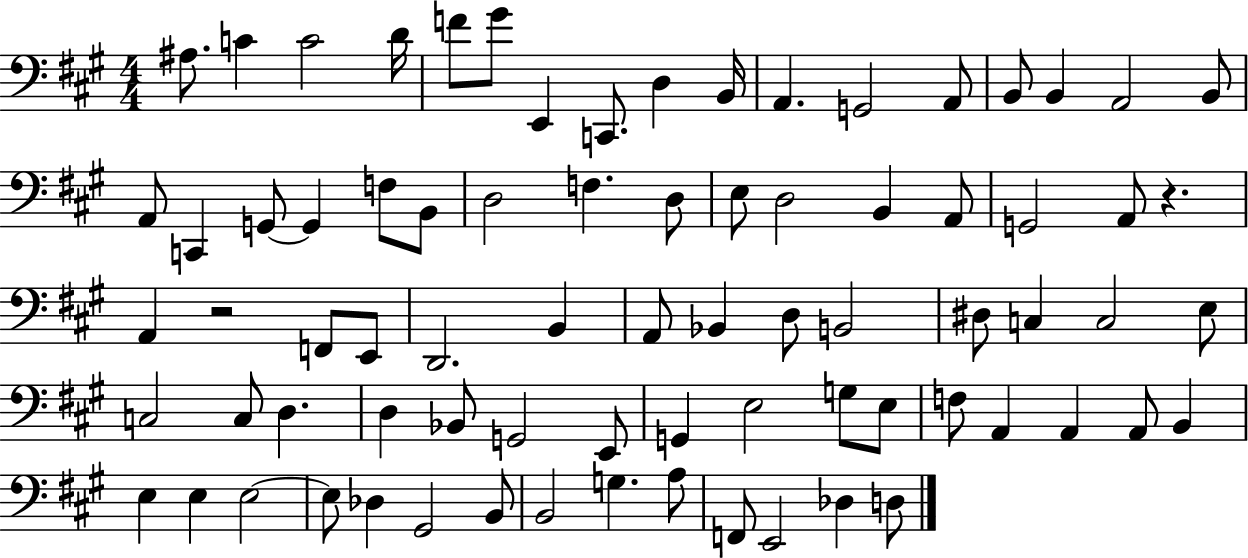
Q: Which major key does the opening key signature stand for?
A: A major